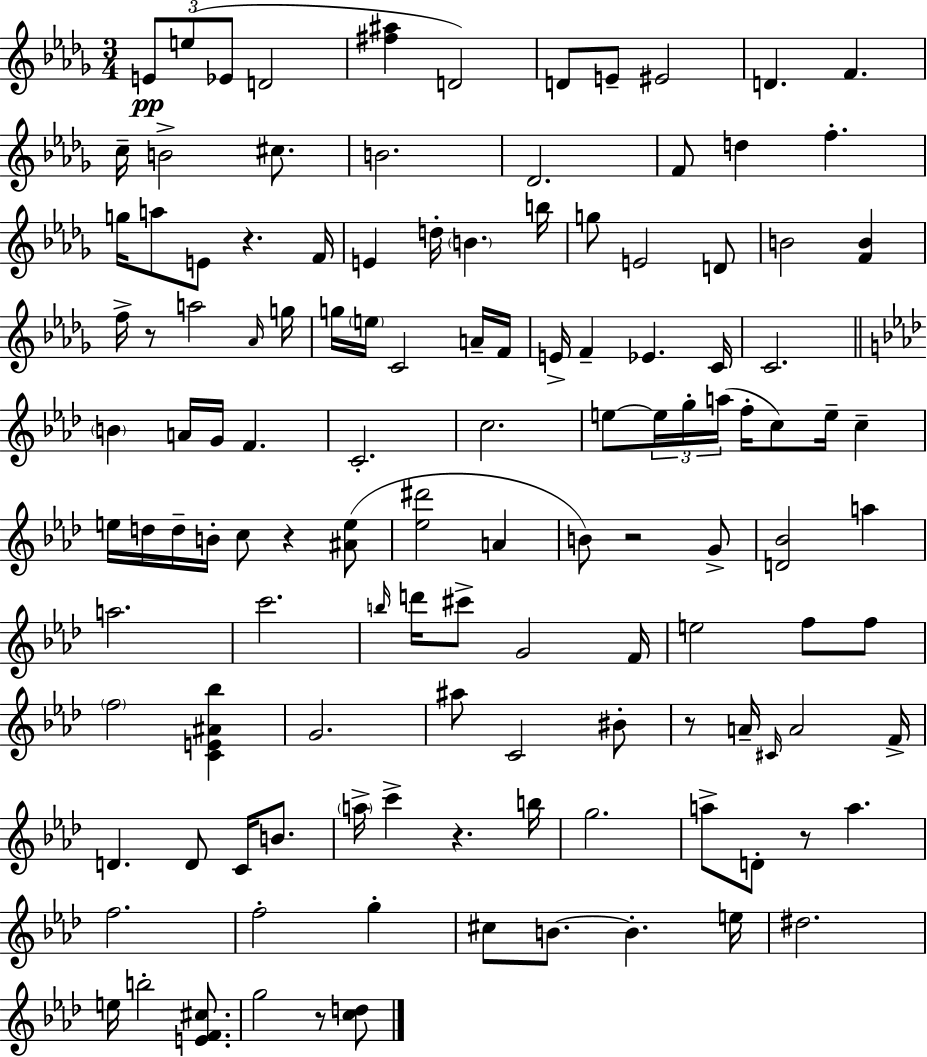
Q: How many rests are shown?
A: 8